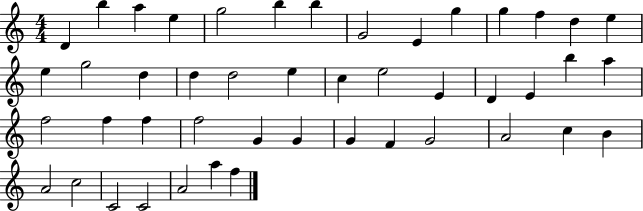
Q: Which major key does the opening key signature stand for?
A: C major